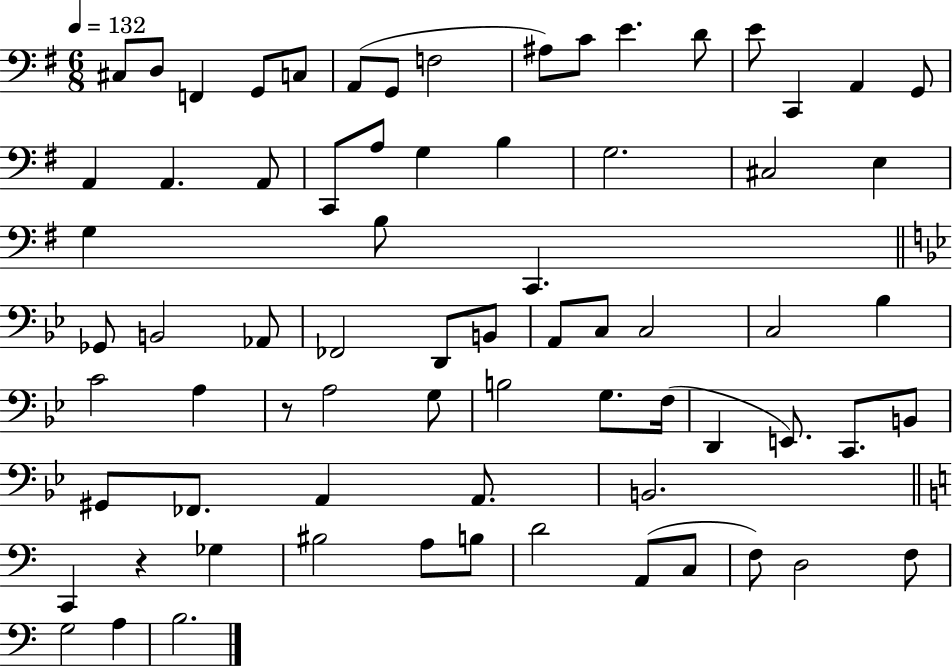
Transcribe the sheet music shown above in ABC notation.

X:1
T:
M:6/8
L:1/8
Q:1/4=132
K:G clef=bass
^C, D, =F,,2 G,, =C, | (A,, G,, =F,4 | ^A,) C E3 D | E C,,2 A,,2 G,, |
A,,2 A,,3 A,, | C,, A, G,2 B,2 | G,6 | ^C,4 E,2 |
G,2 B, C,,3 ||
K:Bb clef=bass
_G,, =B,,4 _A,, | _F,,4 D,, =B,, | A,, C, C,4 | C,4 B,2 |
C4 A,2 | z A,4 G, | =B,4 G,3/2 (F,/2 | D,,2 =E,,3/2) C,,3/2 =B,, |
^G,, _F,,3/2 A,,2 A,,3/2 | =B,,6 ||
K:C clef=bass
C,,2 z2 _G,2 | ^B,4 A, =B, | D4 (A,, C, | F,) D,4 F, |
G,4 A,2 | B,6 |]